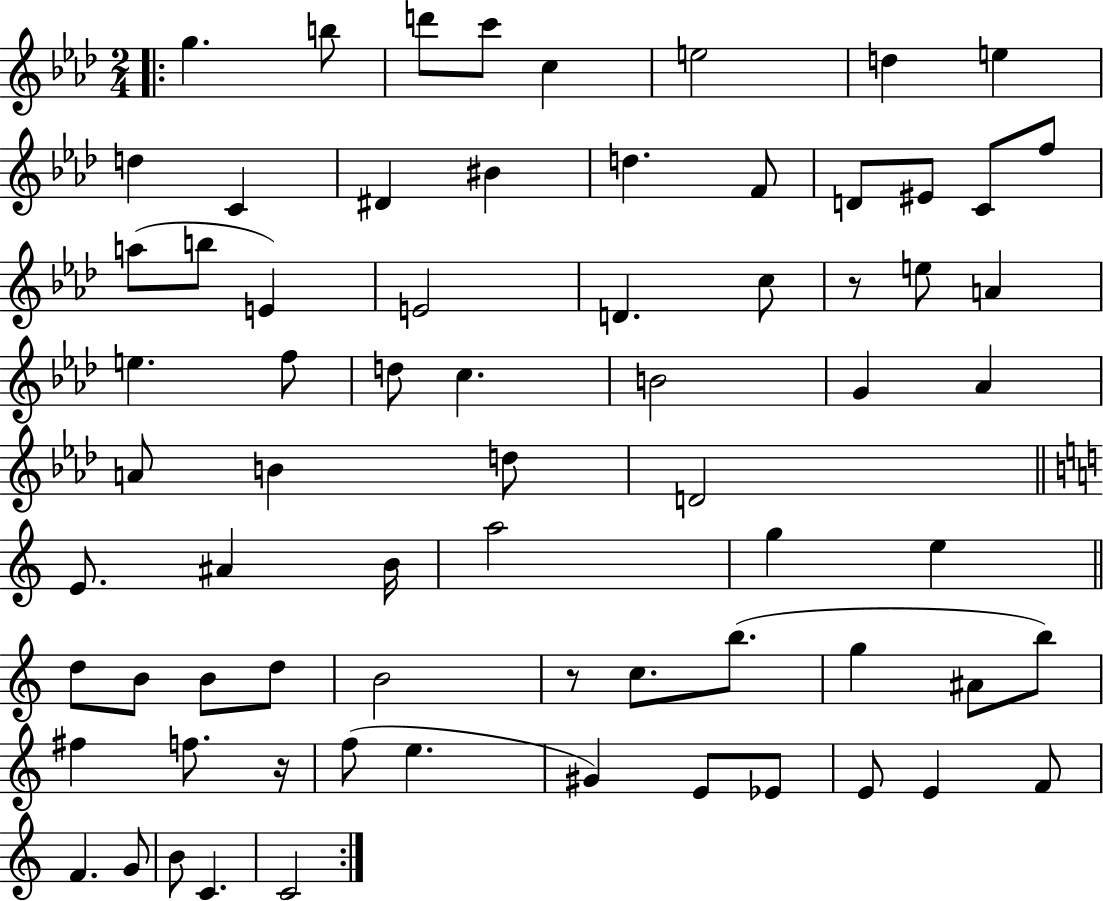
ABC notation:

X:1
T:
M:2/4
L:1/8
K:Ab
|: g3 =b | =d' c' c2 | =e4 | =d2 =e2 |
=d2 C2 | ^D2 ^B2 | =d3 F | =D ^E C f |
(=a =b =E2) | =E4 | =D3 c | z =e =A2 |
=e3 f | =d c3 | =B4 | G2 A2 |
=A =B2 =d | =D4 ||
K:C
E3/2 ^A2 B/2 | a4 | g2 e2 ||
K:C
d B B d | B4 | z c3/2 (b3/2 | g2 ^A b) |
^f2 =f3/2 z/2 | (f e3 | ^G2) E _E | E E2 F |
F3 G | B C3 | C4 :|